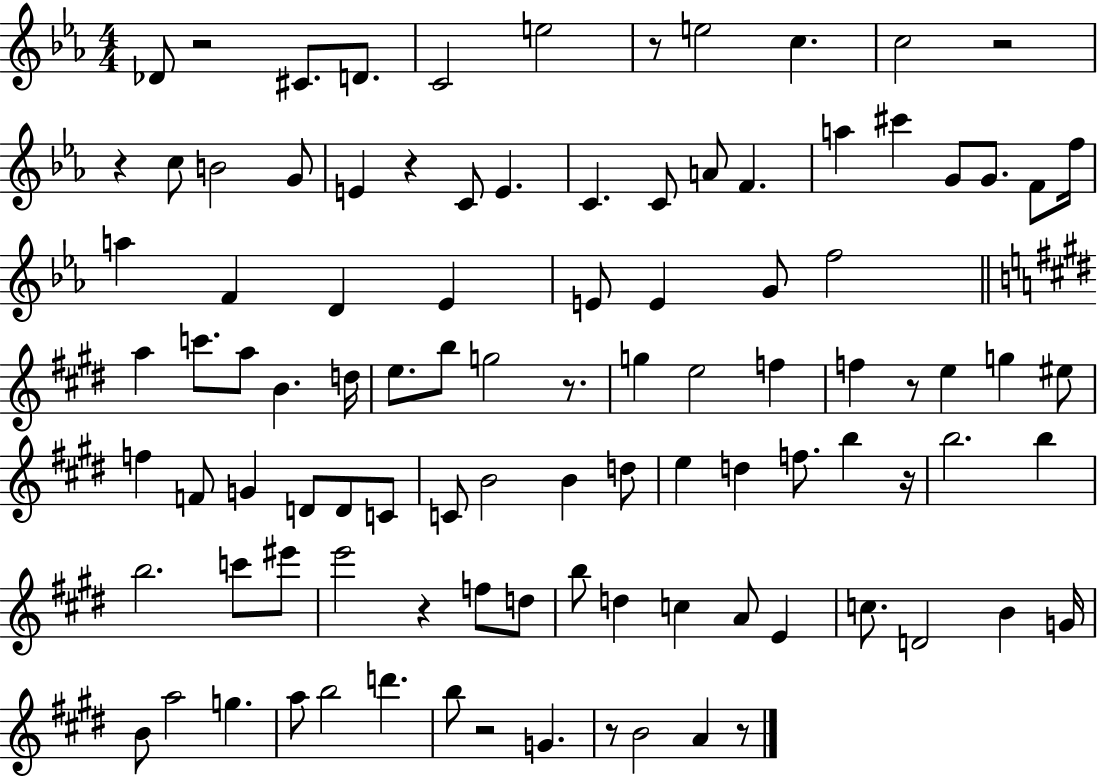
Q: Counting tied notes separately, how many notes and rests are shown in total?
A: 100